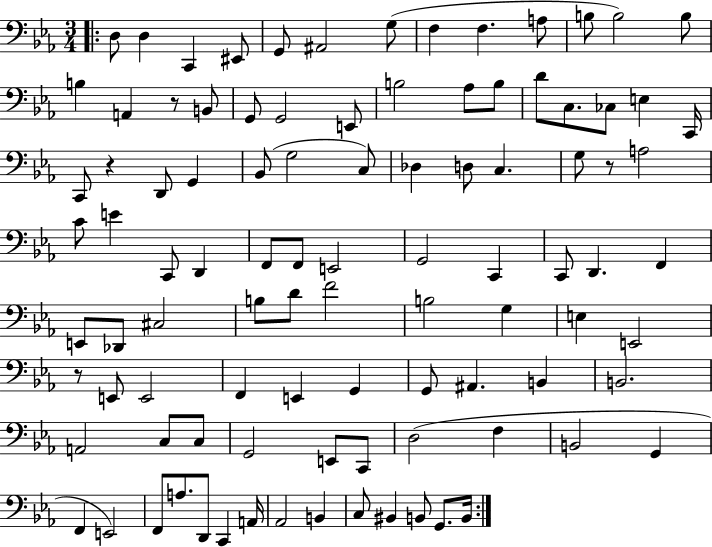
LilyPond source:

{
  \clef bass
  \numericTimeSignature
  \time 3/4
  \key ees \major
  \repeat volta 2 { \bar ".|:" d8 d4 c,4 eis,8 | g,8 ais,2 g8( | f4 f4. a8 | b8 b2) b8 | \break b4 a,4 r8 b,8 | g,8 g,2 e,8 | b2 aes8 b8 | d'8 c8. ces8 e4 c,16 | \break c,8 r4 d,8 g,4 | bes,8( g2 c8) | des4 d8 c4. | g8 r8 a2 | \break c'8 e'4 c,8 d,4 | f,8 f,8 e,2 | g,2 c,4 | c,8 d,4. f,4 | \break e,8 des,8 cis2 | b8 d'8 f'2 | b2 g4 | e4 e,2 | \break r8 e,8 e,2 | f,4 e,4 g,4 | g,8 ais,4. b,4 | b,2. | \break a,2 c8 c8 | g,2 e,8 c,8 | d2( f4 | b,2 g,4 | \break f,4 e,2) | f,8 a8. d,8 c,4 a,16 | aes,2 b,4 | c8 bis,4 b,8 g,8. b,16 | \break }
}